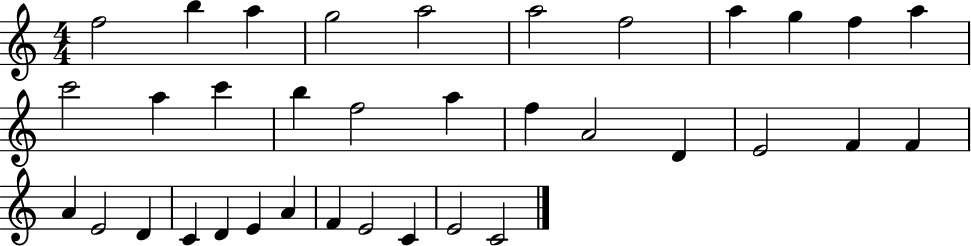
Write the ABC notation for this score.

X:1
T:
M:4/4
L:1/8
K:C
f4 b2 a2 | g4 a4 | a4 f4 | a2 g2 f2 a2 |
c'4 a2 c'2 | b2 f4 a2 | f2 A4 D2 | E4 F2 F2 |
A2 E4 D2 | C2 D2 E2 A2 | F2 E4 C2 | E4 C4 |]